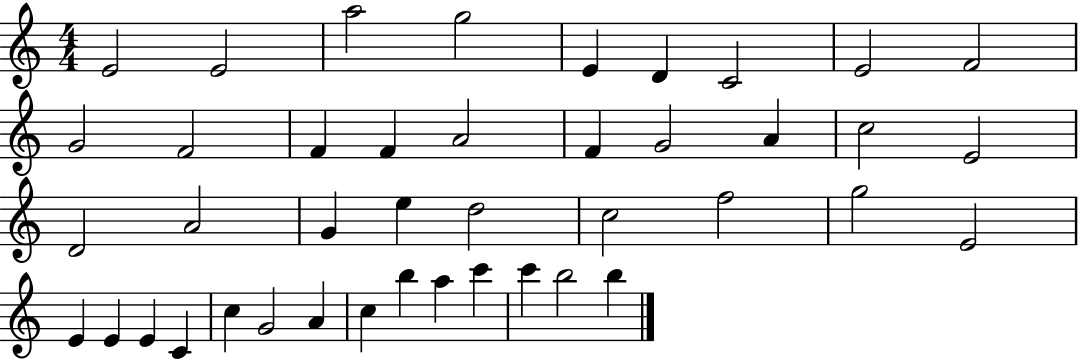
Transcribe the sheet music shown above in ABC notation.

X:1
T:
M:4/4
L:1/8
K:C
E4 E4 | a4 g4 | E2 D2 C4 | E4 F4 |
G4 F4 | F2 F2 A4 | F2 G4 A2 | c4 E4 |
D4 A4 | G2 e2 d4 | c4 f4 | g4 E4 |
E2 E2 E2 C2 | c2 G4 A2 | c2 b2 a2 c'2 | c'2 b4 b2 |]